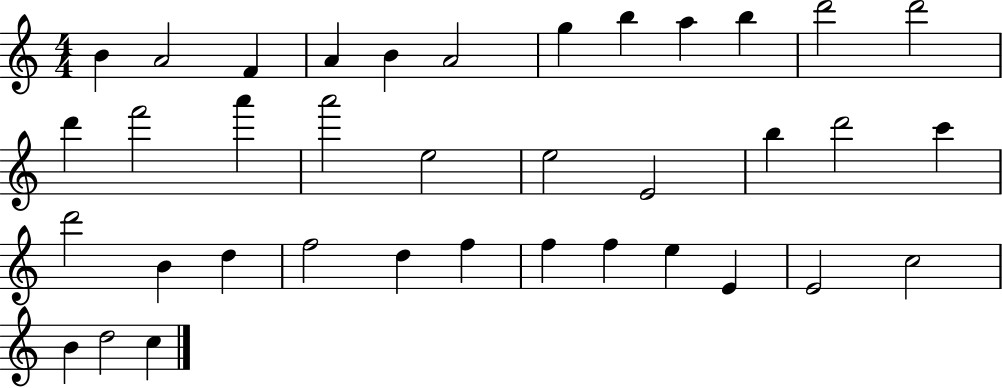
B4/q A4/h F4/q A4/q B4/q A4/h G5/q B5/q A5/q B5/q D6/h D6/h D6/q F6/h A6/q A6/h E5/h E5/h E4/h B5/q D6/h C6/q D6/h B4/q D5/q F5/h D5/q F5/q F5/q F5/q E5/q E4/q E4/h C5/h B4/q D5/h C5/q